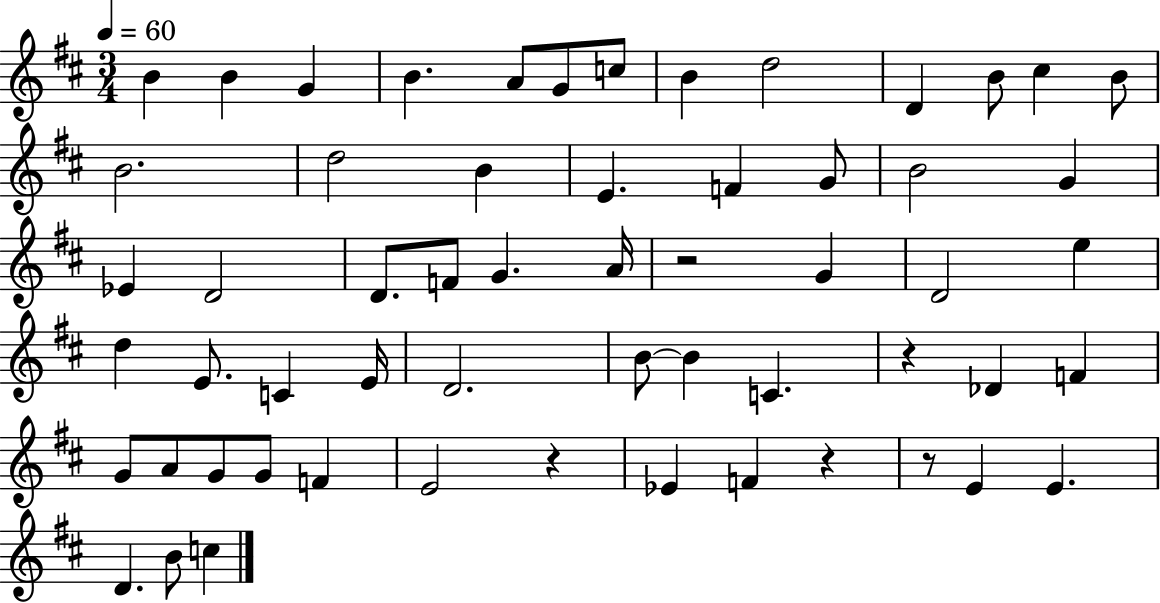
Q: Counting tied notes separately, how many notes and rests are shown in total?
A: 58